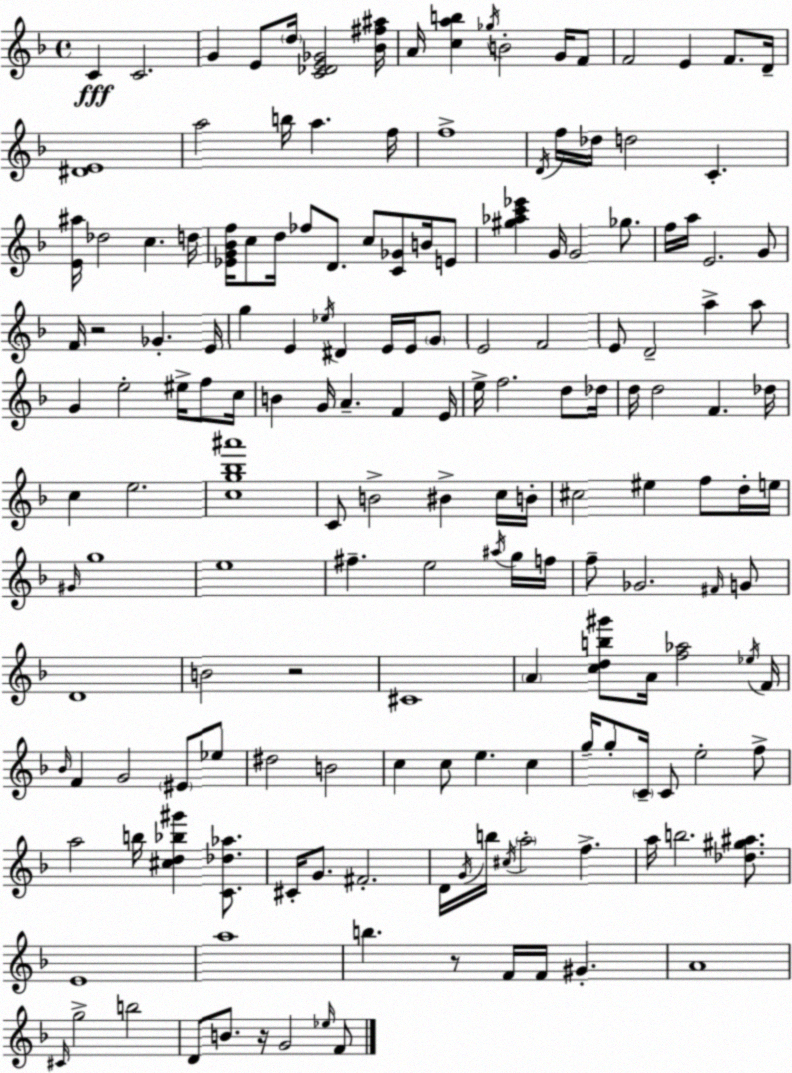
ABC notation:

X:1
T:
M:C
L:1/8
K:F
!fff!C2 C6 | G2 E d/2 [C_DE_G]4 [B^f^a]/2 | A/2 [ca=b]2 {/_g/2} .=B4 =G/2 F | F4 E2 F3/2 !tenuto!D/2 |
[^DE]8 | a4 =b/2 a3 f/2 | !accent!f8 | {/D/2} f/2 _d/2 =d4 .C3 |
[E^a]/2 _d4 c3 =d/2 | [_EGBf]/2 c d/2 _f D3/2 c [C_G] =B/2 =E | [^g_ac'_e']2 =G/2 =G4 _g3/2 | f/2 a/2 E6 G |
F/2 z4 ._G3 E/2 | g2 E2 {/_e/2} ^D2 =E/2 =E/2 G | E4 F4 | E !tenuto!D4 !accent!a2 a |
G2 .e4 !accent!^e/2 f c/2 | =B2 G/2 !tenuto!A3 F2 E/2 | !accent!e/2 f6 d _d/2 | d/2 d4 F3 _d/2 |
c2 e6 | [cgb^a']8 | C !accent!=B4 !accent!^B2 c/2 .=B/2 | ^c4 ^e2 f .d/2 =e/2 |
{^G/2} =g8 | e8 | !tenuto!^f3 e4 {/^a/2} g/2 =f/2 | !tenuto!f _G6 {^F/2} =G |
D8 | =B4 z4 | ^C8 | A2 [cd=b^g'] A/2 [f_a]4 {/_e/2} F/2 |
{B/2} F2 G4 ^E _e | ^d4 =B4 | c2 c e3 c2 | !tenuto!g/2 .g !tenuto!C/2 C .e4 !accent!f |
a4 =b/2 [^cd_b^g']2 [=C_d_a]3/2 | .^C/2 G3/2 .^F6 | D/2 {/G/2} =b/2 {/^c/2} .a4 !accent!f3 | a/2 =b6 [_d^g^a]3/2 |
E8 | a8 | =b3 z F/2 F/2 .^G3 | A8 |
{^C/2} !accent!g4 =b4 | D =B3/2 z/2 G4 {_e/2} F |]